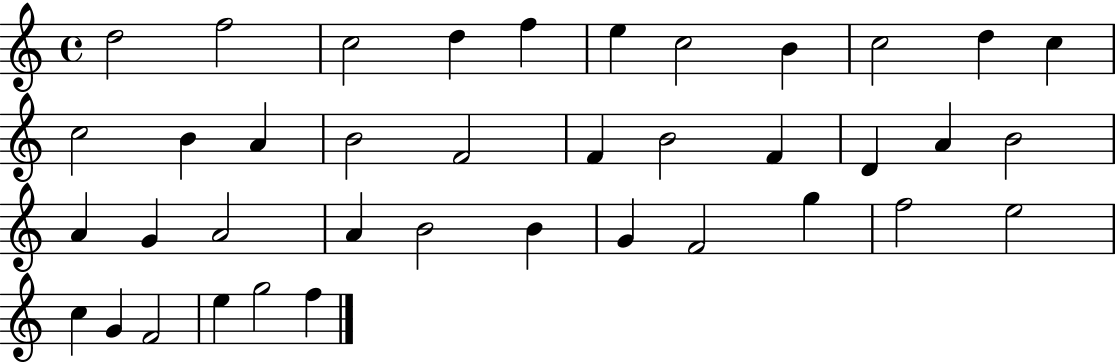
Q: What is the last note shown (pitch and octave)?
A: F5